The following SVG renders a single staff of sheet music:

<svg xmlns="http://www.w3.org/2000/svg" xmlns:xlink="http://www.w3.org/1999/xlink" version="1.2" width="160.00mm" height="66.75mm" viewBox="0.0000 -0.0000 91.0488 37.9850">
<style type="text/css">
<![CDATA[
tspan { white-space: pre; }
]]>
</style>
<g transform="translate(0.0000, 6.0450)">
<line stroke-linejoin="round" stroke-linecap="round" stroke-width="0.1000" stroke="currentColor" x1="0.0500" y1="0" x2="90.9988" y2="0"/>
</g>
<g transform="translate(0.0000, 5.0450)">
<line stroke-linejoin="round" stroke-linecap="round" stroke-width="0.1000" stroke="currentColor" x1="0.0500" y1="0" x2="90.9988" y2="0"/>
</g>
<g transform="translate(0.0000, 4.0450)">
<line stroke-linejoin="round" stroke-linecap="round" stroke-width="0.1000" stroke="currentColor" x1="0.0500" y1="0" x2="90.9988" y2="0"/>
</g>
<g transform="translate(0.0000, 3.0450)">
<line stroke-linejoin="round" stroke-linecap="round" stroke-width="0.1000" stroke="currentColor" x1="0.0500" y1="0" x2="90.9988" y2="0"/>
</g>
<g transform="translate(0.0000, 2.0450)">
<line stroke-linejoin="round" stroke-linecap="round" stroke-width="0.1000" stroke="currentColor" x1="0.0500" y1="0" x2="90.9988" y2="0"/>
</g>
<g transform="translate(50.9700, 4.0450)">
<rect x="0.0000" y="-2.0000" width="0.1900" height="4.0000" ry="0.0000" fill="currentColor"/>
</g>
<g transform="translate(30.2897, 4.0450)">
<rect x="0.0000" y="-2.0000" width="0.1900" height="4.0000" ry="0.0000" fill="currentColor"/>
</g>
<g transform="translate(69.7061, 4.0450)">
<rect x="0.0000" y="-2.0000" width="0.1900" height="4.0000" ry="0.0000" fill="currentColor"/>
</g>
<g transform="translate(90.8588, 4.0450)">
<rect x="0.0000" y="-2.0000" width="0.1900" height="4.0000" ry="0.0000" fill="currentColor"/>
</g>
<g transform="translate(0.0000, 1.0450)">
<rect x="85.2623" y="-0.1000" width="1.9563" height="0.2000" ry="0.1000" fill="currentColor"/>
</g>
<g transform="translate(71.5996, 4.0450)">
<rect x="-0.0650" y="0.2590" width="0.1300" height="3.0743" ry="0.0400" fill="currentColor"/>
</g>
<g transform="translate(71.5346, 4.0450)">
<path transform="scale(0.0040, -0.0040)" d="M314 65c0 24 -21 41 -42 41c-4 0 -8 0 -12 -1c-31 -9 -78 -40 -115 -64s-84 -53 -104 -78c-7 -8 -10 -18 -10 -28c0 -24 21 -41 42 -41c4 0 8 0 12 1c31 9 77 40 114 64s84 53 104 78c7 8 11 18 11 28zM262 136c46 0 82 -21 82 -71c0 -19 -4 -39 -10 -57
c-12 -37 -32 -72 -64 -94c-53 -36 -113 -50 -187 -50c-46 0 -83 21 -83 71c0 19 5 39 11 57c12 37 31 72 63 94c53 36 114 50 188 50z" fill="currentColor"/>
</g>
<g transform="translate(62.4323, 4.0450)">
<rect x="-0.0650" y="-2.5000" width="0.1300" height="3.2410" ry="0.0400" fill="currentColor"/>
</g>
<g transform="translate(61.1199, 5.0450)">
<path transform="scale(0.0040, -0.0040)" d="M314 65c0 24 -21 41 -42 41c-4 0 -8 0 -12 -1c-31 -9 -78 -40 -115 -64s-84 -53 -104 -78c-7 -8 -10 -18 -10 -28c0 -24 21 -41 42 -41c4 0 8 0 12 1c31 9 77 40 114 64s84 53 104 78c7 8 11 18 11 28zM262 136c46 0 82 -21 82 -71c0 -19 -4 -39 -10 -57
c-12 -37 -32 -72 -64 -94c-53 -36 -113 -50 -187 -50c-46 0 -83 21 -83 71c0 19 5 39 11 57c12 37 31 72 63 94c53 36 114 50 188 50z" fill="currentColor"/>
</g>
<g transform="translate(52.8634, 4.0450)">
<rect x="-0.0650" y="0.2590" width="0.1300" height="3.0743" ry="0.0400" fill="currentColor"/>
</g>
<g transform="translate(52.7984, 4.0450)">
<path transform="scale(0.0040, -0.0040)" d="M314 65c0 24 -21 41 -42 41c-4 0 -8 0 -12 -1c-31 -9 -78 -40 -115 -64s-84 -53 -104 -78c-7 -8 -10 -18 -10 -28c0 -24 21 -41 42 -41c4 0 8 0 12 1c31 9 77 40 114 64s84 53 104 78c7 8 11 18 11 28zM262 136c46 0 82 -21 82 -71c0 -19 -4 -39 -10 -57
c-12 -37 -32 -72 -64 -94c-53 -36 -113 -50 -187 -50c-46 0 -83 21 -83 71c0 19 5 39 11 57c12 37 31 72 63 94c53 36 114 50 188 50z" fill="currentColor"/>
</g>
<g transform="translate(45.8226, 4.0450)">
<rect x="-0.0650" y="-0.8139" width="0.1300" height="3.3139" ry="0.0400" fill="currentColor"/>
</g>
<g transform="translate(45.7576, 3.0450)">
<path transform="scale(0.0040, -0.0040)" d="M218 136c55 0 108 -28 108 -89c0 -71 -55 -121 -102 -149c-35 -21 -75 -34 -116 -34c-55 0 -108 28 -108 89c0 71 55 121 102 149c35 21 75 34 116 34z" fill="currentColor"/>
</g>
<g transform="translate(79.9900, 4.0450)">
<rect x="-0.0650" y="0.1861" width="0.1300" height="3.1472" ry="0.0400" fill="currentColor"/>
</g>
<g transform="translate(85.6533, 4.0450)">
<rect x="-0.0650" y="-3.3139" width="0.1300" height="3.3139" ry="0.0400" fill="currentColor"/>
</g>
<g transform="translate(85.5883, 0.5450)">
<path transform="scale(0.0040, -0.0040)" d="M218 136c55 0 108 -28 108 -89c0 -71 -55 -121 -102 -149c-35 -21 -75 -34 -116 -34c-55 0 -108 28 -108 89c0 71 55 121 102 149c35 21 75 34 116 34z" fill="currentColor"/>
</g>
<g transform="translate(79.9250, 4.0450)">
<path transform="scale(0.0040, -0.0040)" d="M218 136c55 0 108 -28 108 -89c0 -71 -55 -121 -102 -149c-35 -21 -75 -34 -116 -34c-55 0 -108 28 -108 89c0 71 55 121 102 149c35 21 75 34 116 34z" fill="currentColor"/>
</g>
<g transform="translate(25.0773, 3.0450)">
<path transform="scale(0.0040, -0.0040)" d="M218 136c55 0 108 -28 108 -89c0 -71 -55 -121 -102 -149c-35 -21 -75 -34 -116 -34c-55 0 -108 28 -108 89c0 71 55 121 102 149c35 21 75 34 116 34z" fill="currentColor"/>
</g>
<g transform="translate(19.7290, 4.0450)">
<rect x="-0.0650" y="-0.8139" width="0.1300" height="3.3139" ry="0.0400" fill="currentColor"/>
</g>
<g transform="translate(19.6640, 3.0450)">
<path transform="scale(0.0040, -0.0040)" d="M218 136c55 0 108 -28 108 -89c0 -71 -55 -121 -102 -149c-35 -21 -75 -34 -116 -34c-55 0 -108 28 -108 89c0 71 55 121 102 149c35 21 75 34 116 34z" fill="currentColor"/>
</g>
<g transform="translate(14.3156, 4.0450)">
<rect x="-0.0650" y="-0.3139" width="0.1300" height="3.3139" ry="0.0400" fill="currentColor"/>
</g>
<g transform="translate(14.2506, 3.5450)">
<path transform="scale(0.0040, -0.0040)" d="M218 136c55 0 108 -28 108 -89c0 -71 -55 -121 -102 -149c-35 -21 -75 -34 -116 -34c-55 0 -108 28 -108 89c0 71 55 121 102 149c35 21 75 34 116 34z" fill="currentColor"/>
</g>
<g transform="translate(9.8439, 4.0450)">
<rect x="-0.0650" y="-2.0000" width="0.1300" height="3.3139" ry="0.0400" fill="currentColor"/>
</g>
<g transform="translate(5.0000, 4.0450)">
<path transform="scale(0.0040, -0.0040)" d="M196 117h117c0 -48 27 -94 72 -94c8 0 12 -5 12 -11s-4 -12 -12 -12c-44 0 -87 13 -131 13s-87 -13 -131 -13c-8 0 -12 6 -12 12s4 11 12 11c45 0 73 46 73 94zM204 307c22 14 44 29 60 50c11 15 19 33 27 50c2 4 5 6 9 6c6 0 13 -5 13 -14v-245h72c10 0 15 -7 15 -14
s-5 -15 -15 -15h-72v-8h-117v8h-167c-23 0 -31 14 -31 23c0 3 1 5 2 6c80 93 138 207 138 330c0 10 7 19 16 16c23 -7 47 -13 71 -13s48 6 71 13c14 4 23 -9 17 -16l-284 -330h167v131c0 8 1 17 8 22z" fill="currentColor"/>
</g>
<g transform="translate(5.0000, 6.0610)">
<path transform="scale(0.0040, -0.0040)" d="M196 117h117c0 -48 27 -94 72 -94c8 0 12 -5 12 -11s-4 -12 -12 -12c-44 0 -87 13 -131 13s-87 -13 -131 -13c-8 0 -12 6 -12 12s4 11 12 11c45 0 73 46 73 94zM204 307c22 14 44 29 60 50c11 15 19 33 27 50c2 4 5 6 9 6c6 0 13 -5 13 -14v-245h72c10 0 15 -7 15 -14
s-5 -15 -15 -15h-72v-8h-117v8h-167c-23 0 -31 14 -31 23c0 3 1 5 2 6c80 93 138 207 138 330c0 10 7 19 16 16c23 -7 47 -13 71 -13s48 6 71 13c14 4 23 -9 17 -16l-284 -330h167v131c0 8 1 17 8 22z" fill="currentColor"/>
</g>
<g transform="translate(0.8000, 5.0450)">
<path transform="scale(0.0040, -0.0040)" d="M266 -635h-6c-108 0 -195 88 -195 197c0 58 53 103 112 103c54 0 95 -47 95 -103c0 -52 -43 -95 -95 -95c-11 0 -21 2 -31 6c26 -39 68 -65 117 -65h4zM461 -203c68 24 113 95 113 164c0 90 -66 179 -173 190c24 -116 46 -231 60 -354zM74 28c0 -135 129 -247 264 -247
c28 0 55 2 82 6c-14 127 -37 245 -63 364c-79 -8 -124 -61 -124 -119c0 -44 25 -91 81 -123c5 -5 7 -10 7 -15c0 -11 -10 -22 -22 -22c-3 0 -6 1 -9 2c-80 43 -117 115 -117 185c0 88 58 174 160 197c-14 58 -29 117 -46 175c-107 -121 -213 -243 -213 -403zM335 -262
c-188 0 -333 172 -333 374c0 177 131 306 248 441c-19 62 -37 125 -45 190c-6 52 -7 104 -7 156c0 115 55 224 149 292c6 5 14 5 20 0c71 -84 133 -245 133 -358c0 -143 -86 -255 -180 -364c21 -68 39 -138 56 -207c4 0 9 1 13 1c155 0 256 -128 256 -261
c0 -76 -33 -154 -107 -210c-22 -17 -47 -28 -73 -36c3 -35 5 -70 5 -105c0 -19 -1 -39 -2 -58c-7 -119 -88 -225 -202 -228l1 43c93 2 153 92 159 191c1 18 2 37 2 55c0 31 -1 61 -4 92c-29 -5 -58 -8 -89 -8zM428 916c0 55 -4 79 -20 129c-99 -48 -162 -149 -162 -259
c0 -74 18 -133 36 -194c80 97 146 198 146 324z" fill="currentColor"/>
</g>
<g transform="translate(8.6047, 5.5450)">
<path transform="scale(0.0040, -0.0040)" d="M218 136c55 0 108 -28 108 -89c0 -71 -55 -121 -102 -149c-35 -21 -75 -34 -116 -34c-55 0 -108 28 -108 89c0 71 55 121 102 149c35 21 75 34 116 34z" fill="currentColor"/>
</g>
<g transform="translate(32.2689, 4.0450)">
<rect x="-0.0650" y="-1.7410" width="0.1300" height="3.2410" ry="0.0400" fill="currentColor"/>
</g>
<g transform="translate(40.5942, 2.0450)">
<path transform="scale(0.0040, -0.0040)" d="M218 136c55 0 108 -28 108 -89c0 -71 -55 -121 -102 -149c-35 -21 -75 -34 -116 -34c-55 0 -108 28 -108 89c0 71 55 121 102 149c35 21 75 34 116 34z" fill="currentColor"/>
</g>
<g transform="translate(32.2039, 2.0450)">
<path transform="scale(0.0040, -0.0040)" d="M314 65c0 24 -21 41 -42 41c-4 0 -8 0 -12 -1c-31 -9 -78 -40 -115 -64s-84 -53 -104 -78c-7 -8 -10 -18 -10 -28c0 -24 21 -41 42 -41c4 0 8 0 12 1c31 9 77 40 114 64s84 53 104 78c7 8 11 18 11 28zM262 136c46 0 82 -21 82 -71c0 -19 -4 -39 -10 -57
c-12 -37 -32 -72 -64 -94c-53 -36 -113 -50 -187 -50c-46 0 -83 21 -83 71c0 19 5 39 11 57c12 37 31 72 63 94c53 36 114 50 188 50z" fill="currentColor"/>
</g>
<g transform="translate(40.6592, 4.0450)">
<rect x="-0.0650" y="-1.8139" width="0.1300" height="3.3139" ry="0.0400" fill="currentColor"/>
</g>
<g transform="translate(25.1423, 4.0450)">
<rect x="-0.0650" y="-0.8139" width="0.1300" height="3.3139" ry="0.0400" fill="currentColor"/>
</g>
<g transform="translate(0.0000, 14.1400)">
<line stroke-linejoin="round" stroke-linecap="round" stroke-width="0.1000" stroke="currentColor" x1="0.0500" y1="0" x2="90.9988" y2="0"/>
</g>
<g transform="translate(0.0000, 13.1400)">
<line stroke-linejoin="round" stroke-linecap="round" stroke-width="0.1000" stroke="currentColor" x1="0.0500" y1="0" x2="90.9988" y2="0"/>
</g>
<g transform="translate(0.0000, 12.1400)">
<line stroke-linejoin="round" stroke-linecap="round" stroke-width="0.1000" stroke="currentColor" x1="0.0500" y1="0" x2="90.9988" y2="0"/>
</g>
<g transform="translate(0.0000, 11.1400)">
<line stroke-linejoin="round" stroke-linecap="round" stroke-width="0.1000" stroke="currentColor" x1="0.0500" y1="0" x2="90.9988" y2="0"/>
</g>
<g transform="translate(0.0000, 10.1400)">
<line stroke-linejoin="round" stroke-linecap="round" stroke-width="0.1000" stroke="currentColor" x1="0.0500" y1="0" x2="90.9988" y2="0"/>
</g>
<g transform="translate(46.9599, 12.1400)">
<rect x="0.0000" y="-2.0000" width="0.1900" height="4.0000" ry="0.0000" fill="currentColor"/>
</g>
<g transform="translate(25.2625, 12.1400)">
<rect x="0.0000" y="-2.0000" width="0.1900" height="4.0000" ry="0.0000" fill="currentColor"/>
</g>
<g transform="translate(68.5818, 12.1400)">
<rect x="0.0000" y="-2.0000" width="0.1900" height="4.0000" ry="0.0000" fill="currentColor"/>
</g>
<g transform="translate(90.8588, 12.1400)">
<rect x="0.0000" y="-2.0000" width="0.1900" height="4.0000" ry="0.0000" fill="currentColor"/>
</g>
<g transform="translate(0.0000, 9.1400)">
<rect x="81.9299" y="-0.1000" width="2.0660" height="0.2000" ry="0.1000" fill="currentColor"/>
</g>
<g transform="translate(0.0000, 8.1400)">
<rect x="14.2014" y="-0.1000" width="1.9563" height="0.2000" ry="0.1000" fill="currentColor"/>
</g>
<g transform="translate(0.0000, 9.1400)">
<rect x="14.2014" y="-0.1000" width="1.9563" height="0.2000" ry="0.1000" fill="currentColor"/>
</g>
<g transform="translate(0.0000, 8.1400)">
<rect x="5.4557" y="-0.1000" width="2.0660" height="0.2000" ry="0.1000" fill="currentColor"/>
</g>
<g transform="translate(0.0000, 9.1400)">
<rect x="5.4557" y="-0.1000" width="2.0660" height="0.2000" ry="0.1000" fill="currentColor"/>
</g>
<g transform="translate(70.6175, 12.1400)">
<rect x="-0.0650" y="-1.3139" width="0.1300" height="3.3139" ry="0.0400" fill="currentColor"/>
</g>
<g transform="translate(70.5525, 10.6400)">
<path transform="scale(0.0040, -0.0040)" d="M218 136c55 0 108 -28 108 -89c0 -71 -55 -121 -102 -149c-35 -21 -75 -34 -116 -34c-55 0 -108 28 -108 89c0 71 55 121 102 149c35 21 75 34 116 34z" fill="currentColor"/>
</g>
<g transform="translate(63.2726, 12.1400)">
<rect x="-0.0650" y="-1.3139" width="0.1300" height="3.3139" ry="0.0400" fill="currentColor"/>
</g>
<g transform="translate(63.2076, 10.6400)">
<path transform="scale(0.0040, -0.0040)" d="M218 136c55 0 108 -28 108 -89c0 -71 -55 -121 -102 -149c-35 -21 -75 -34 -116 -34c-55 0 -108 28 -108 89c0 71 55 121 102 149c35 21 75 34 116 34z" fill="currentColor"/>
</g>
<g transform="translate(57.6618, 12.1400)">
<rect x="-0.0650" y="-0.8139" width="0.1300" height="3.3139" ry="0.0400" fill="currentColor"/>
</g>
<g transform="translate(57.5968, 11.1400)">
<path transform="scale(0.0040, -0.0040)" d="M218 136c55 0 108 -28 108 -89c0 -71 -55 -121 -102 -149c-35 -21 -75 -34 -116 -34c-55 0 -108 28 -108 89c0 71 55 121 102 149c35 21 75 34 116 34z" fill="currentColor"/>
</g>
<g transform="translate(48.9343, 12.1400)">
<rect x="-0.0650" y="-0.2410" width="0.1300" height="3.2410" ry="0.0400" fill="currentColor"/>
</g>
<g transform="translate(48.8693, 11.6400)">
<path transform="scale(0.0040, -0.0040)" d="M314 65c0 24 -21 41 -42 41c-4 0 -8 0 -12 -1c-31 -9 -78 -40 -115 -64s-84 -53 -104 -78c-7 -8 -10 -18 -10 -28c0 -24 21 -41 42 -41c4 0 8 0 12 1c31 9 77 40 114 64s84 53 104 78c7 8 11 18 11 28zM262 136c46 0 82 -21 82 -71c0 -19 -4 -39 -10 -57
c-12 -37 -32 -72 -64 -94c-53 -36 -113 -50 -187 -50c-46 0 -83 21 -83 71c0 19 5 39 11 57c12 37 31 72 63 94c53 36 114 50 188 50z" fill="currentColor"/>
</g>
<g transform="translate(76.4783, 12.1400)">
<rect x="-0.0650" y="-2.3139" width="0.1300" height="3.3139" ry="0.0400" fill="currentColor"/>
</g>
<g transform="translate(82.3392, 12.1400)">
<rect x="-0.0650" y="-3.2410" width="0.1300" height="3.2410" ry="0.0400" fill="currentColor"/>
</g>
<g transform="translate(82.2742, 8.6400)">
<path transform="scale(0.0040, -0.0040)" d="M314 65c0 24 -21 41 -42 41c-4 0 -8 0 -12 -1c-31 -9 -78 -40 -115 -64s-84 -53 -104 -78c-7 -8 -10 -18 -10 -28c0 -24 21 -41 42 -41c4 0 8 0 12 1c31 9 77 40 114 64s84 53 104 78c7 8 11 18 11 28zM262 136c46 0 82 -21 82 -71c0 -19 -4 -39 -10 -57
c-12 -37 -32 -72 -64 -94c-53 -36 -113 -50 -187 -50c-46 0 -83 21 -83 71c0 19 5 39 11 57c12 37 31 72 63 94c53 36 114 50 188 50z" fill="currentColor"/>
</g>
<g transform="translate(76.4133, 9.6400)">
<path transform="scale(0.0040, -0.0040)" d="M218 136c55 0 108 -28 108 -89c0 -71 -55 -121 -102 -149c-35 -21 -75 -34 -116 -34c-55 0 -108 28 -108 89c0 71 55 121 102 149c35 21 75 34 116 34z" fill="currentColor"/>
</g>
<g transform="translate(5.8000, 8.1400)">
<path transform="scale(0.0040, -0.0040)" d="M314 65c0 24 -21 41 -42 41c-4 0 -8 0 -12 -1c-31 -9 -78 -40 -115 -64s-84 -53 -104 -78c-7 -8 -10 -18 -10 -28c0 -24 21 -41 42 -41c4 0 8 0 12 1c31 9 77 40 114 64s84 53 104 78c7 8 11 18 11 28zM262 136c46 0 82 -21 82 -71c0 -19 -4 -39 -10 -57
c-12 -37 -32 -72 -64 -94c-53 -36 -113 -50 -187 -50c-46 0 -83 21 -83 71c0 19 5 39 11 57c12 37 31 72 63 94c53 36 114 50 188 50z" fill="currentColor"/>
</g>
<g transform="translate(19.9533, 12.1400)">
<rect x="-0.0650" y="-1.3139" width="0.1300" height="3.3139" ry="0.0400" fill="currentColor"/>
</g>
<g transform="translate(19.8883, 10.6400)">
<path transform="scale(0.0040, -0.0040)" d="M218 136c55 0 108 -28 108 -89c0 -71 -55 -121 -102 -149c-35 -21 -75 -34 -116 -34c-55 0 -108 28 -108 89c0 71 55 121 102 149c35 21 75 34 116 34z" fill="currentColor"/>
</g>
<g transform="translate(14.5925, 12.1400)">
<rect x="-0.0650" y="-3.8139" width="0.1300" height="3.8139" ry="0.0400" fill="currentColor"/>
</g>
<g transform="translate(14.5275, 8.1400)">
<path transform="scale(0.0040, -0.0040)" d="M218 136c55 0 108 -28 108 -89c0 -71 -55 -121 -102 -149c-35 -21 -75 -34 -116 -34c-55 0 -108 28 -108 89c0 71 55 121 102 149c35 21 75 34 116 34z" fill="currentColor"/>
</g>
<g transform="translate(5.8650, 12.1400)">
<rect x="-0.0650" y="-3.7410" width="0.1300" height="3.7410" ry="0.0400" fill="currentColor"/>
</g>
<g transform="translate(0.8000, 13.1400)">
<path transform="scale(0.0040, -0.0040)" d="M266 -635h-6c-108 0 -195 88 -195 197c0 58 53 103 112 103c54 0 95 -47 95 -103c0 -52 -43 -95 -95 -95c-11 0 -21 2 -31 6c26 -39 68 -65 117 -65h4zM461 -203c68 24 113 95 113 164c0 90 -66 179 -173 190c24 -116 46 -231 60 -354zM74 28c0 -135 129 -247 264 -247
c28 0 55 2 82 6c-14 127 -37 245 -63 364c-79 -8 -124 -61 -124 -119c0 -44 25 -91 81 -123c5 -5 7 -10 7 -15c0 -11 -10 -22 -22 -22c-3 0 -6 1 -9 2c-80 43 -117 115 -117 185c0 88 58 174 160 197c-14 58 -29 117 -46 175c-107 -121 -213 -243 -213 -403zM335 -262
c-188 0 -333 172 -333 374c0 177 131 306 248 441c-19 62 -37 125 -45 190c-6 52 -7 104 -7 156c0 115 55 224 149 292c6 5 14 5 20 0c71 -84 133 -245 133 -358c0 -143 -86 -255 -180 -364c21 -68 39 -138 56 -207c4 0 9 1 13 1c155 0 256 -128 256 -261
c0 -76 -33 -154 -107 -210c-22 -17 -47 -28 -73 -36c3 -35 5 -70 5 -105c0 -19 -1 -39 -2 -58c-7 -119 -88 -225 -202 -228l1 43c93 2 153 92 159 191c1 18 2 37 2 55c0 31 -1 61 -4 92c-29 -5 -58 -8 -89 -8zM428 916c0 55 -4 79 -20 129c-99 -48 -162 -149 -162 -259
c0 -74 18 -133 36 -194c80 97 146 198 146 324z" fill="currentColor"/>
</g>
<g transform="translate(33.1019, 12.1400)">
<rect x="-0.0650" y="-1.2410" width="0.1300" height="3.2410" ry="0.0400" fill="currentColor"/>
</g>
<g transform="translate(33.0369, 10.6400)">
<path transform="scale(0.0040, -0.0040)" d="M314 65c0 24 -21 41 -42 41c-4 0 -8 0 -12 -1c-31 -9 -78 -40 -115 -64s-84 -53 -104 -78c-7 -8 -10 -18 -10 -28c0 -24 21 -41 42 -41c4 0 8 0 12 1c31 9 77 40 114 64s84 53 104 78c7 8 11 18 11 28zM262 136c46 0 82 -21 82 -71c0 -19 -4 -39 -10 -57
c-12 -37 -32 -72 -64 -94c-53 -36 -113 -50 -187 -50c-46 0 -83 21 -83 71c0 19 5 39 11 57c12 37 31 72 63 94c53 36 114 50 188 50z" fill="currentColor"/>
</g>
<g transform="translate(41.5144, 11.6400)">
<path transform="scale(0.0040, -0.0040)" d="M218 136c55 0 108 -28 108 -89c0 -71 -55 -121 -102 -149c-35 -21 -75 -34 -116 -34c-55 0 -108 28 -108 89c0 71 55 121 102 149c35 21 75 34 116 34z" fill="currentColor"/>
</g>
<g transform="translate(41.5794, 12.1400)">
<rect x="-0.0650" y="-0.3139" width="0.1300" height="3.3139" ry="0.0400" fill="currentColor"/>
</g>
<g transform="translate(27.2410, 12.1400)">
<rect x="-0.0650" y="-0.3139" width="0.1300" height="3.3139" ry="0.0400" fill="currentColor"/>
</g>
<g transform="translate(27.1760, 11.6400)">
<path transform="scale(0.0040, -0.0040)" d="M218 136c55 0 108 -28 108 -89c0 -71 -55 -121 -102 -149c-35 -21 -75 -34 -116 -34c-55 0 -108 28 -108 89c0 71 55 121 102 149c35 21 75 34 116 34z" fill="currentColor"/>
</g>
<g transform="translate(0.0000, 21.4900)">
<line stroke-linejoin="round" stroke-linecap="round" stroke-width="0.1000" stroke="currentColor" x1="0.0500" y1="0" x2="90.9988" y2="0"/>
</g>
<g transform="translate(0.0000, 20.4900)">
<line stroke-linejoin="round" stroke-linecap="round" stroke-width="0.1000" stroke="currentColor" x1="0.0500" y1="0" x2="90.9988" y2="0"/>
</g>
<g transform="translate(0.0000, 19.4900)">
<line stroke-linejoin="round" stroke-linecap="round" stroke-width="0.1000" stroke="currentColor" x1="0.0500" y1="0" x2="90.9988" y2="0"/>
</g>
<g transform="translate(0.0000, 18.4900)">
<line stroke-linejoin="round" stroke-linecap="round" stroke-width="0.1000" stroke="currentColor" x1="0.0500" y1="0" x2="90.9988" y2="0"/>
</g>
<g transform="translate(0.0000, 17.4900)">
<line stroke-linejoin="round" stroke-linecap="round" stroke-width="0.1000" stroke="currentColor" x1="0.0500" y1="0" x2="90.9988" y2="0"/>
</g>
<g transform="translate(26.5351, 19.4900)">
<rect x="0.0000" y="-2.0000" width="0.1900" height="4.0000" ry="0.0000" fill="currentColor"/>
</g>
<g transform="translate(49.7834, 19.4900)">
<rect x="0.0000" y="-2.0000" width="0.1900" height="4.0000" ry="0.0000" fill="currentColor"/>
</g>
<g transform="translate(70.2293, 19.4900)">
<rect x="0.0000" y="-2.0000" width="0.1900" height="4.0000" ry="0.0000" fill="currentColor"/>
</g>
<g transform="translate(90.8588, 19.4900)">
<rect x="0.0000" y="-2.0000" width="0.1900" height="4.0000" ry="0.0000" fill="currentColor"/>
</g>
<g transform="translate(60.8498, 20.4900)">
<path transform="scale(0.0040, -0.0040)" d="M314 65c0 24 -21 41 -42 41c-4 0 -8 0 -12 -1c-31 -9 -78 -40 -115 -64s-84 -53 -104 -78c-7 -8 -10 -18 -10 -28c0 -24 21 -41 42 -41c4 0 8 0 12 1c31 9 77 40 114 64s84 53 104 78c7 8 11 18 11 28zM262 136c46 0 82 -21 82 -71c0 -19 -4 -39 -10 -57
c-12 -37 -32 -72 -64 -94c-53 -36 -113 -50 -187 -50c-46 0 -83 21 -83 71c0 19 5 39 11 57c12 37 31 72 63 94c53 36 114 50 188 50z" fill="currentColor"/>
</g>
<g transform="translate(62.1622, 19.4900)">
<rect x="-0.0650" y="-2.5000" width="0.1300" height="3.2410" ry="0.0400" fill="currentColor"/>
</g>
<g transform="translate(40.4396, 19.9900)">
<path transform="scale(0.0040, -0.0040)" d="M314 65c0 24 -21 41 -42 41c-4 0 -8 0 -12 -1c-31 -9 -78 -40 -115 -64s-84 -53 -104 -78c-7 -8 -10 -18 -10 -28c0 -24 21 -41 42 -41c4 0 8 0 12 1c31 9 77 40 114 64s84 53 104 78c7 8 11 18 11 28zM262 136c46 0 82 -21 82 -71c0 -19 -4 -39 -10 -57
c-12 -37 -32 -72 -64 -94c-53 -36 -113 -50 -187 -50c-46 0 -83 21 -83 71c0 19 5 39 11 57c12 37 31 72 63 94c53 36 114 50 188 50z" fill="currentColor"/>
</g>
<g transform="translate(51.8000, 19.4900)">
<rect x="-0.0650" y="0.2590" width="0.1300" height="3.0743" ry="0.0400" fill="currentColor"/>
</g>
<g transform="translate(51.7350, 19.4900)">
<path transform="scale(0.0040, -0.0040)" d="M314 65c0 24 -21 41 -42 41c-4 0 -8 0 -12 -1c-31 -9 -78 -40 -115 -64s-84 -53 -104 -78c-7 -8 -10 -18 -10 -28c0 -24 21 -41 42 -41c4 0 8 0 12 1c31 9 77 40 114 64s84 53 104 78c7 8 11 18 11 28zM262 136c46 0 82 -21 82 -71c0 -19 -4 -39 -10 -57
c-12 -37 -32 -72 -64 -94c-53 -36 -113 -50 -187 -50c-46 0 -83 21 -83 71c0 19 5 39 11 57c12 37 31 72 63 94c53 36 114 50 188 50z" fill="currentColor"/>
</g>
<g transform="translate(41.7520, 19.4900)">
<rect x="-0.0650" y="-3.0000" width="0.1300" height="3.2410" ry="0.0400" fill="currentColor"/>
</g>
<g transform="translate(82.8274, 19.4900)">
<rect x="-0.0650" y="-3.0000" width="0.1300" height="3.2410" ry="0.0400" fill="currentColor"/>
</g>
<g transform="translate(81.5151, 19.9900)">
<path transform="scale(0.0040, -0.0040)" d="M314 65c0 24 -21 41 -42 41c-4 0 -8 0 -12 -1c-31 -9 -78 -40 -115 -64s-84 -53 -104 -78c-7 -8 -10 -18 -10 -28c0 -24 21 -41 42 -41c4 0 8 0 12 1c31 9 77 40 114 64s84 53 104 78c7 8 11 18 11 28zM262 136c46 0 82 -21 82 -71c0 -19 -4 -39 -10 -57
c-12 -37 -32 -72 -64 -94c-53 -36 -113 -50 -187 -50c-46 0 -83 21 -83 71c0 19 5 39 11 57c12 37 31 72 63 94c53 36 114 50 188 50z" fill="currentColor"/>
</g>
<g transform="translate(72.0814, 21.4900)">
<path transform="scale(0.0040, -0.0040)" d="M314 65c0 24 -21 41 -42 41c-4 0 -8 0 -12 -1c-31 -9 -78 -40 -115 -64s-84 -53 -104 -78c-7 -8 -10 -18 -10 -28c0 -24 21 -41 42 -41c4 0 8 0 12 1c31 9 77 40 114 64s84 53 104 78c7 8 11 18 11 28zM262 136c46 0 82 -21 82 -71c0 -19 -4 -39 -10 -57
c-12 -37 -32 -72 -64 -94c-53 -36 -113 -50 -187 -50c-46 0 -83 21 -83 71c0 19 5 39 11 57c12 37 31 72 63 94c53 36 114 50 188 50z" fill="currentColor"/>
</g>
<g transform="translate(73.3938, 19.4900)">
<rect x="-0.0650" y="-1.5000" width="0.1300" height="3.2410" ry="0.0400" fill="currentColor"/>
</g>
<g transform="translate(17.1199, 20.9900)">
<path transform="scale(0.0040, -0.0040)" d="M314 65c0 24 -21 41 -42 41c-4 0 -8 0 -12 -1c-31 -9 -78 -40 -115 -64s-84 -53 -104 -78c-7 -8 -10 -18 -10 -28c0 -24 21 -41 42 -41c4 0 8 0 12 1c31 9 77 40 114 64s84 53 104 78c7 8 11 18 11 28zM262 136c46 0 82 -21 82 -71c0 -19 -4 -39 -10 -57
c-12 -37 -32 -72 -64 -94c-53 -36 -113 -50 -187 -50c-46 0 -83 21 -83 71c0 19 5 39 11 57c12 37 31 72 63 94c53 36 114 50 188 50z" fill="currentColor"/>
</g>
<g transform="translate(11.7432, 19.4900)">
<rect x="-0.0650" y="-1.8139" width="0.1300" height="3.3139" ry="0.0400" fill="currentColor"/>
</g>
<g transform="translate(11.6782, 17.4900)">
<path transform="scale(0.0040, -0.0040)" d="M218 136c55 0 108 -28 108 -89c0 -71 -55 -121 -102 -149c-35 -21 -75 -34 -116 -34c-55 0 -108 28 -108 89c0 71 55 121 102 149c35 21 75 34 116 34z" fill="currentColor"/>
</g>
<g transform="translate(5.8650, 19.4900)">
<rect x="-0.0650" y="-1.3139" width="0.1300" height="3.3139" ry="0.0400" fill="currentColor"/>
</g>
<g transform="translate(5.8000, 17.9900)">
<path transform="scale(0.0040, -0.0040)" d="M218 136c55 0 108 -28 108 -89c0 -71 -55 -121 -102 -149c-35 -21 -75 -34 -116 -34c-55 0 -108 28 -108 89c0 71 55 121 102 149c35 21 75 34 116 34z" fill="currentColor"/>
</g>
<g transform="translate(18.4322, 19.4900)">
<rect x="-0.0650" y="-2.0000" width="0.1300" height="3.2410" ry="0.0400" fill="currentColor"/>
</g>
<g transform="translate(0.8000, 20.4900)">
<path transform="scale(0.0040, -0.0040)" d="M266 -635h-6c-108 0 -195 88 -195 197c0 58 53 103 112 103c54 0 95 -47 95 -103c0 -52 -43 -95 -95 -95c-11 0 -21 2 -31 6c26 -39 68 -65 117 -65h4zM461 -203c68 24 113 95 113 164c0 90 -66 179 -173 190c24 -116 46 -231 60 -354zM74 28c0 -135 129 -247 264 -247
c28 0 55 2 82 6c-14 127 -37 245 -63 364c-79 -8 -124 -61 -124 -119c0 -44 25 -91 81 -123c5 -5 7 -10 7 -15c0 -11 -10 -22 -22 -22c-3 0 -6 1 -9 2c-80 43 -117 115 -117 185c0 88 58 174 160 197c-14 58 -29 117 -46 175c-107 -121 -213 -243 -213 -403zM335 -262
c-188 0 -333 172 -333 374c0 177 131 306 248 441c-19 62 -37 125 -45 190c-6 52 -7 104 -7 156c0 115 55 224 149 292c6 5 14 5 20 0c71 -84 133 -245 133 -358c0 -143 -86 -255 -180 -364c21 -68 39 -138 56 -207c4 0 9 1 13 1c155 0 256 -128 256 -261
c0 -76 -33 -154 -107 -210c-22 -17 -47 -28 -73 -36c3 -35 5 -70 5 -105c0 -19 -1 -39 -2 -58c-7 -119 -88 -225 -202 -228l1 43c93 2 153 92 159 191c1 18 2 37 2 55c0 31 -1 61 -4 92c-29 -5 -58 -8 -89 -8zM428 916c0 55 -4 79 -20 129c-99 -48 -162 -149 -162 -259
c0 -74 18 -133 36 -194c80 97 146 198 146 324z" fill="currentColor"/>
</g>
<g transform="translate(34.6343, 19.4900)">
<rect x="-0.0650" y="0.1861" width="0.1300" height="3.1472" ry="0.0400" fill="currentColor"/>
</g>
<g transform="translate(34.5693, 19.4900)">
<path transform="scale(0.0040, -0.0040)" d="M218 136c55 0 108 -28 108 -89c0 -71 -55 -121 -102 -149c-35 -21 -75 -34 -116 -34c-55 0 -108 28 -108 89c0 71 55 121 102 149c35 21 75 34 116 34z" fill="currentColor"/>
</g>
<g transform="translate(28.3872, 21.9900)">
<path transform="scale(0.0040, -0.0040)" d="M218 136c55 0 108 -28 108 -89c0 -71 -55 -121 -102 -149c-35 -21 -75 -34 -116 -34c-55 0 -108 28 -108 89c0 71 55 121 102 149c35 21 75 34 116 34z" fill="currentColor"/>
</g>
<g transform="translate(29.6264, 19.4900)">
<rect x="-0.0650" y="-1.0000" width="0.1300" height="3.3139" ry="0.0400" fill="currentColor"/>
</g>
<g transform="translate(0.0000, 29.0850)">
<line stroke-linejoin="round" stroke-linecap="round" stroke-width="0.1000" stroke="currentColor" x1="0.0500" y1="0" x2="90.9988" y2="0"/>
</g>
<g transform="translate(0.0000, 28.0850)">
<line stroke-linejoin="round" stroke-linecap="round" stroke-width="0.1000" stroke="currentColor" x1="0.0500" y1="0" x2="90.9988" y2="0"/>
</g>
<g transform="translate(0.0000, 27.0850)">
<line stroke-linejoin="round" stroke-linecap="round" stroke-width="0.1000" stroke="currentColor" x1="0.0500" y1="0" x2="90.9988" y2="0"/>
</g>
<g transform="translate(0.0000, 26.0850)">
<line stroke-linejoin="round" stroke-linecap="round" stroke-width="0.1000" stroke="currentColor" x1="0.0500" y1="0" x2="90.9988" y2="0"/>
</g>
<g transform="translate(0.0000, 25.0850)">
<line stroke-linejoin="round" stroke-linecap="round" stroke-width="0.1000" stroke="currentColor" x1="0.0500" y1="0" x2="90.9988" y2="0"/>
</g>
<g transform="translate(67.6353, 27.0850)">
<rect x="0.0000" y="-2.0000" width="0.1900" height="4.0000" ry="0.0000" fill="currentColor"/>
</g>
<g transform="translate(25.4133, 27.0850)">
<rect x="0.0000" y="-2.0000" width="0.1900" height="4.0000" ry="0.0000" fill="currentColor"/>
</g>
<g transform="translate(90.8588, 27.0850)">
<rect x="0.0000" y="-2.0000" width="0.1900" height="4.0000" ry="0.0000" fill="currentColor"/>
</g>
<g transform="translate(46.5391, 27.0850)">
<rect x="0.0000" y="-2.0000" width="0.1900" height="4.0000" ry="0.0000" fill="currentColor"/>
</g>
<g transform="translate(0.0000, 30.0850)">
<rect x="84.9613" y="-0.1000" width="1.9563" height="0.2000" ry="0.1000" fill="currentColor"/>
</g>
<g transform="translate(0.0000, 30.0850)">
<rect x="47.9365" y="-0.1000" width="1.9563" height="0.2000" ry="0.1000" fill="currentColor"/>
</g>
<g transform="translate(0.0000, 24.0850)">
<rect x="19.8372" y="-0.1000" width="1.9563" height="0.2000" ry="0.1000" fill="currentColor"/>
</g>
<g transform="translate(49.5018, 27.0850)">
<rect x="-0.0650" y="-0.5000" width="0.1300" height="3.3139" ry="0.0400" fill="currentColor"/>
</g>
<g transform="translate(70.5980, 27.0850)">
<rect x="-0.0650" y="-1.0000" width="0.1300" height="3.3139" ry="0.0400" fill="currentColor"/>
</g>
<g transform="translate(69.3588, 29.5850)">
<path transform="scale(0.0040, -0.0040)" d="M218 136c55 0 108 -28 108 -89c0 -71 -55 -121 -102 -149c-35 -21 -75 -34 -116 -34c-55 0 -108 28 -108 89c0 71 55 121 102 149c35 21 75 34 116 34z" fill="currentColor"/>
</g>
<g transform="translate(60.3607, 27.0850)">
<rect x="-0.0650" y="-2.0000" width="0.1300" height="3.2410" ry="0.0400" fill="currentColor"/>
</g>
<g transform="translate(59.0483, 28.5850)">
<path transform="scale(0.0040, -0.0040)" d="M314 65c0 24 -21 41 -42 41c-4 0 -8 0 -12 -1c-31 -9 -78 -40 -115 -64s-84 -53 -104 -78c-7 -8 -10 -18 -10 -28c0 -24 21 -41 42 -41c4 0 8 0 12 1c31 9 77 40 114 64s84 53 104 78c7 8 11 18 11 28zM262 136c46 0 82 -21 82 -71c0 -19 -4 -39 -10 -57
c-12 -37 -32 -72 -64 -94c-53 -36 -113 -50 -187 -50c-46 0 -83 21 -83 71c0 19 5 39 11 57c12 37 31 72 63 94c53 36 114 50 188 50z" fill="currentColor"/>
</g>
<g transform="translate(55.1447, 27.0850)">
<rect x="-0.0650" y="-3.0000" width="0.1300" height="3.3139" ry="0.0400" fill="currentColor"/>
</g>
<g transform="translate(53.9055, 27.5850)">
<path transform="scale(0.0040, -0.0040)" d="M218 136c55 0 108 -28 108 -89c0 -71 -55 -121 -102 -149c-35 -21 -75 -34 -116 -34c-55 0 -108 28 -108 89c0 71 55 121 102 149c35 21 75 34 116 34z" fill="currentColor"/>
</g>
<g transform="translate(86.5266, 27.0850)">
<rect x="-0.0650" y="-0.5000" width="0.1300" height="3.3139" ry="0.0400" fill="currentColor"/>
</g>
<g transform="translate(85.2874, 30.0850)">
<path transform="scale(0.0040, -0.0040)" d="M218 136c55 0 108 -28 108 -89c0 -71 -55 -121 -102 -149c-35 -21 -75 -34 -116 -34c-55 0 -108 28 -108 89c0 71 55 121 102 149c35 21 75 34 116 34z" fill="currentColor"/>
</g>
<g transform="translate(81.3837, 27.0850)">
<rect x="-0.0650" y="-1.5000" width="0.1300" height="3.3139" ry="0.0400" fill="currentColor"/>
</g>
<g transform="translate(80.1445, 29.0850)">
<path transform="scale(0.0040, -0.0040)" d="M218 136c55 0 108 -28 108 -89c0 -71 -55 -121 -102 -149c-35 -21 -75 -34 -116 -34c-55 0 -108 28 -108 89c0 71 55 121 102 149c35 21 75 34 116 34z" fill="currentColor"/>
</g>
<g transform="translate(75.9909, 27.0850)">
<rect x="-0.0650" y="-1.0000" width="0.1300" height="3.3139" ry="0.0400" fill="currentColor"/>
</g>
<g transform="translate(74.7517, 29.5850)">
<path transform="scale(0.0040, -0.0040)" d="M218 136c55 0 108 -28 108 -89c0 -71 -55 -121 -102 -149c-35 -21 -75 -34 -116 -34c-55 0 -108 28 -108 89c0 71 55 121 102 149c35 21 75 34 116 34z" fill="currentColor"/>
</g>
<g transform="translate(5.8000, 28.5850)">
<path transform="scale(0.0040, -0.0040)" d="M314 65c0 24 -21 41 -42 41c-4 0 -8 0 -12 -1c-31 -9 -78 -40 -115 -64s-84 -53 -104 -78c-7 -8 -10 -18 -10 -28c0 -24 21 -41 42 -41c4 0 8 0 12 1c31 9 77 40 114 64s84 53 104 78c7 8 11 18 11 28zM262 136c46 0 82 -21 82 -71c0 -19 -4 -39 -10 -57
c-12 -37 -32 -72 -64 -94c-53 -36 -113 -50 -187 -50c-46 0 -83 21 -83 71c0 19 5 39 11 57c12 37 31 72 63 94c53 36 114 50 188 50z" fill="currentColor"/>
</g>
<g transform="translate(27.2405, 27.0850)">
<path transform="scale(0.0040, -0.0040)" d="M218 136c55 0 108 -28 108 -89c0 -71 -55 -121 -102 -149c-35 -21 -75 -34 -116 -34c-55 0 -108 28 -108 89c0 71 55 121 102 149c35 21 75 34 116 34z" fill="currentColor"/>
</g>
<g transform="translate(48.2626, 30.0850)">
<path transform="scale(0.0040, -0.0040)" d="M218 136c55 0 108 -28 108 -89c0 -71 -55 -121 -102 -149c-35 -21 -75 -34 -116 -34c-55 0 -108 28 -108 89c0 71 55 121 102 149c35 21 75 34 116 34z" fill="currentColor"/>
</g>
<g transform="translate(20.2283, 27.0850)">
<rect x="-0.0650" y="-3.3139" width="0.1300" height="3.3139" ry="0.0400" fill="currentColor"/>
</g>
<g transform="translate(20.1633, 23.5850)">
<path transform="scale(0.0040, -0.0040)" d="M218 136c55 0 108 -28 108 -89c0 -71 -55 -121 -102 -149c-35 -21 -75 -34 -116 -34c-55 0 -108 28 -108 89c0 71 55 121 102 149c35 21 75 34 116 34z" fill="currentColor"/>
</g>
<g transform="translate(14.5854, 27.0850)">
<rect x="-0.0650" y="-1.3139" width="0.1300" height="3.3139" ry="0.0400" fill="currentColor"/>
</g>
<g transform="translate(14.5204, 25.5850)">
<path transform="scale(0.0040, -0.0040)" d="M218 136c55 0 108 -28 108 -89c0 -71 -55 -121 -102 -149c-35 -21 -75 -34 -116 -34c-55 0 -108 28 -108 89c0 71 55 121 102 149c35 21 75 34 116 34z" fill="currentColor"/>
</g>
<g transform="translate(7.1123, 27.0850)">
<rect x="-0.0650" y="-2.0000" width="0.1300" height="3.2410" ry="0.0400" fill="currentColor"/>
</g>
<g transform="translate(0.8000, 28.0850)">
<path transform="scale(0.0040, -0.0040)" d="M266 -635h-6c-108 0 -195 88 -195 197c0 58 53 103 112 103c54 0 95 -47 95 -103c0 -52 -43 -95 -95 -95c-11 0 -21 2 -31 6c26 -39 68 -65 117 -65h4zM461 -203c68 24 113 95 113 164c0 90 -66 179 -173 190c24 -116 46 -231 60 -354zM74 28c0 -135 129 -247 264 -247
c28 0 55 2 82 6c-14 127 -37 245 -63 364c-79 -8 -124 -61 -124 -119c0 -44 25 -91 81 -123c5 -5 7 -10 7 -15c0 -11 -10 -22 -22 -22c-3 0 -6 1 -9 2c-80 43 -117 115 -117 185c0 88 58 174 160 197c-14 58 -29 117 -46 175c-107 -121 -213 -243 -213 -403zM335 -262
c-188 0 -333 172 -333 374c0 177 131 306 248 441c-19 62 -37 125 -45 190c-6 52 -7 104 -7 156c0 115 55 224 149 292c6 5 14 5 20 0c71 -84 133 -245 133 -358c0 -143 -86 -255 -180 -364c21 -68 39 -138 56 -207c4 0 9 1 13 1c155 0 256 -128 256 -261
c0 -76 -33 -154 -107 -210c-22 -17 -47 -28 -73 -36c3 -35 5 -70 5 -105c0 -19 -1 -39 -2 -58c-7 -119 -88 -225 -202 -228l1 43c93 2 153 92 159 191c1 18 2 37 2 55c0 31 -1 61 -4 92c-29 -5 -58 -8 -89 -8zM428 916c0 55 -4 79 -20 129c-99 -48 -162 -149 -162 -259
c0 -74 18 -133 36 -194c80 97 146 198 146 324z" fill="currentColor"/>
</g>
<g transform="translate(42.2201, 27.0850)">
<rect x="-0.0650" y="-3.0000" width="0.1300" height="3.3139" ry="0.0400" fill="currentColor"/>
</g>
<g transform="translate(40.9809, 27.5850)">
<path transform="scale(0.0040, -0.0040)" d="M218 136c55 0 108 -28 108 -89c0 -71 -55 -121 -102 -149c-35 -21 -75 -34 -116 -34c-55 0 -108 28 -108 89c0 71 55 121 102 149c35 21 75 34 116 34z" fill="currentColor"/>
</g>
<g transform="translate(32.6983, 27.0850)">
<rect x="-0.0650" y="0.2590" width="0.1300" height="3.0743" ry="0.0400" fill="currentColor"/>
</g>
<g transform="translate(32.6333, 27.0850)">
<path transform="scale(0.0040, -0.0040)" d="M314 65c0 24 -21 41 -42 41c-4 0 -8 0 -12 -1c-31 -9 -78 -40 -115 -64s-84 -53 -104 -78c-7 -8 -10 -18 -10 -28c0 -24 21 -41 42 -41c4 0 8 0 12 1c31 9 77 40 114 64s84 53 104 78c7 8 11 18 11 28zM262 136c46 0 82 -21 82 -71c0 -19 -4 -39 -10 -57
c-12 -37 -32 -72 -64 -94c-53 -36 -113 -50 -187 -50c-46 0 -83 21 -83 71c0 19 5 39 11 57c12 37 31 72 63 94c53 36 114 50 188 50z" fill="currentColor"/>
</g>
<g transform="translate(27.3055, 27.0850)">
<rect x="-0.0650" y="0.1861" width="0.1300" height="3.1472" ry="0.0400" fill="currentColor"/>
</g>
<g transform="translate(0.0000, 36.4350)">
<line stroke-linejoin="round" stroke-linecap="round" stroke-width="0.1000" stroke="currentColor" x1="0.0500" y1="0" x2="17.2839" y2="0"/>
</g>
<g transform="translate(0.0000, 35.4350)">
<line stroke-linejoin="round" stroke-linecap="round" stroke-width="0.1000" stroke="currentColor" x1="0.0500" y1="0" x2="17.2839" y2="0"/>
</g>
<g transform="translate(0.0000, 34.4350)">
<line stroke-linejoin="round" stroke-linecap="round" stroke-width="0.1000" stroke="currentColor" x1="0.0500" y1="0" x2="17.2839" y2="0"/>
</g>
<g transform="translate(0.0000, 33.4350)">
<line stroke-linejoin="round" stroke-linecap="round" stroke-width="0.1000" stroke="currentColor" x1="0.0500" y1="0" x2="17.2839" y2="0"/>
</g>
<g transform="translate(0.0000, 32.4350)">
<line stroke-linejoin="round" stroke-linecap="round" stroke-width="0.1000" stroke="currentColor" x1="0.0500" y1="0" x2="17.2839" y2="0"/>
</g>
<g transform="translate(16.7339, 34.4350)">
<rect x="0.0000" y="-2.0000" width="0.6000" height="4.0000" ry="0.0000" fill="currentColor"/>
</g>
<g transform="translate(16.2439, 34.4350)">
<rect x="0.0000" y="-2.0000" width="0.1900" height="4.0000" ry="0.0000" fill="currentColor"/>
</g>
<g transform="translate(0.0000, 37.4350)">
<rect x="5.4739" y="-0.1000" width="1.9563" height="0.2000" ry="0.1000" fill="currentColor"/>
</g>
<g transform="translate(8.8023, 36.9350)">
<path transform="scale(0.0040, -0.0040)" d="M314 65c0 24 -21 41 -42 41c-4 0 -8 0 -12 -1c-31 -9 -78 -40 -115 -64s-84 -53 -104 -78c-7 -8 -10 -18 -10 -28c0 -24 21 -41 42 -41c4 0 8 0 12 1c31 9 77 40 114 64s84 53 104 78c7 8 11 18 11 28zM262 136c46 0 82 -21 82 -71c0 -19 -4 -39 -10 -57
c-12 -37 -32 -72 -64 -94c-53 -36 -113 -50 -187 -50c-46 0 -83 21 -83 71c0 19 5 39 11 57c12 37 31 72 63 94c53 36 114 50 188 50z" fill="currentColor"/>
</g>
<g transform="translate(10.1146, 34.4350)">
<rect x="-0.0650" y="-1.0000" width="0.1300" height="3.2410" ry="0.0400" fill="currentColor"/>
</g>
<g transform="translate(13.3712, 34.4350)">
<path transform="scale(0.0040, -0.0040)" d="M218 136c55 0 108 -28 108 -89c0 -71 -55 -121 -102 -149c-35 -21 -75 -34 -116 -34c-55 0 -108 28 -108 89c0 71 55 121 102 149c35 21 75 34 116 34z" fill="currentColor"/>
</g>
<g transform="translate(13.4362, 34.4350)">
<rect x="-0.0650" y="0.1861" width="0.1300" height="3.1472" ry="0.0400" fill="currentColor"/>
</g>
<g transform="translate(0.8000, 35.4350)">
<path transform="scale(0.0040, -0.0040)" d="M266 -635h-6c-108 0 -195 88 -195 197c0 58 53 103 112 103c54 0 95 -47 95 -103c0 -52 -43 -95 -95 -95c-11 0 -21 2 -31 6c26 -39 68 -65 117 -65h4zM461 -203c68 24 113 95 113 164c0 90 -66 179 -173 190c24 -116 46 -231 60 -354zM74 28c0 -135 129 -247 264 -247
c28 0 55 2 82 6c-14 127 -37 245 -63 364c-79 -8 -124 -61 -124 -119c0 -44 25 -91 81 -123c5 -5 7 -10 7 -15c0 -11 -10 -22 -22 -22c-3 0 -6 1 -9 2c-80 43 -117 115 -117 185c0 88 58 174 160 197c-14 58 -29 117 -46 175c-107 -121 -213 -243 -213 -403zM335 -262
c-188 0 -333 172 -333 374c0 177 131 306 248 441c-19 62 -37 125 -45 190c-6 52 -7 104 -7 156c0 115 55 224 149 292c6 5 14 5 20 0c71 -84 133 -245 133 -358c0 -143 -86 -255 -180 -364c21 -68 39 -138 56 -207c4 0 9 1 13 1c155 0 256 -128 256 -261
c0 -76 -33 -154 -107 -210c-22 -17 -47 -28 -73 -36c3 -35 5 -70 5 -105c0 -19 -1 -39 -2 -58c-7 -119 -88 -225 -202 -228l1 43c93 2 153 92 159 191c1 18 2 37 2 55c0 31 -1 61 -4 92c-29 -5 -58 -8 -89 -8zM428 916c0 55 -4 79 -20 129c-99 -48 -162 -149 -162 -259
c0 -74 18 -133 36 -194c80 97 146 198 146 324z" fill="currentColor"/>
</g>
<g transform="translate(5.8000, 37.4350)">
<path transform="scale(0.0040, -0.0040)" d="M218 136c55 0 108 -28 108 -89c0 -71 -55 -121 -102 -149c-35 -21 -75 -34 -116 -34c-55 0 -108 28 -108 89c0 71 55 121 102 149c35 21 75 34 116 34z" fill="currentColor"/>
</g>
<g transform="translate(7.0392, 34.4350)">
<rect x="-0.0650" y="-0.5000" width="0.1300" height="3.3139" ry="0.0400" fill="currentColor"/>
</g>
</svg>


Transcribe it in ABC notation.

X:1
T:
M:4/4
L:1/8
K:C
F2 c2 d2 d2 | f4 f2 d2 | B4 G4 | B4 B2 b2 |
c'4 c'2 e2 | c2 e4 c2 | c4 d2 e2 | e2 g2 b4 |
e2 f2 F4 | D2 B2 A4 | B4 G4 | E4 A4 |
F4 e2 b2 | B2 B4 A2 | C2 A2 F4 | D2 D2 E2 C2 |
C2 D4 B2 |]